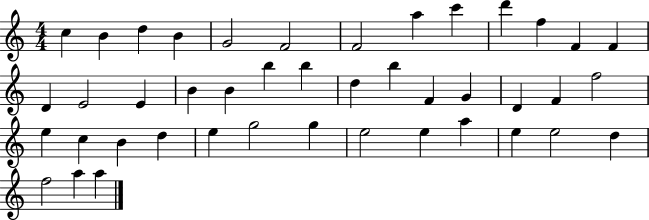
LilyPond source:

{
  \clef treble
  \numericTimeSignature
  \time 4/4
  \key c \major
  c''4 b'4 d''4 b'4 | g'2 f'2 | f'2 a''4 c'''4 | d'''4 f''4 f'4 f'4 | \break d'4 e'2 e'4 | b'4 b'4 b''4 b''4 | d''4 b''4 f'4 g'4 | d'4 f'4 f''2 | \break e''4 c''4 b'4 d''4 | e''4 g''2 g''4 | e''2 e''4 a''4 | e''4 e''2 d''4 | \break f''2 a''4 a''4 | \bar "|."
}